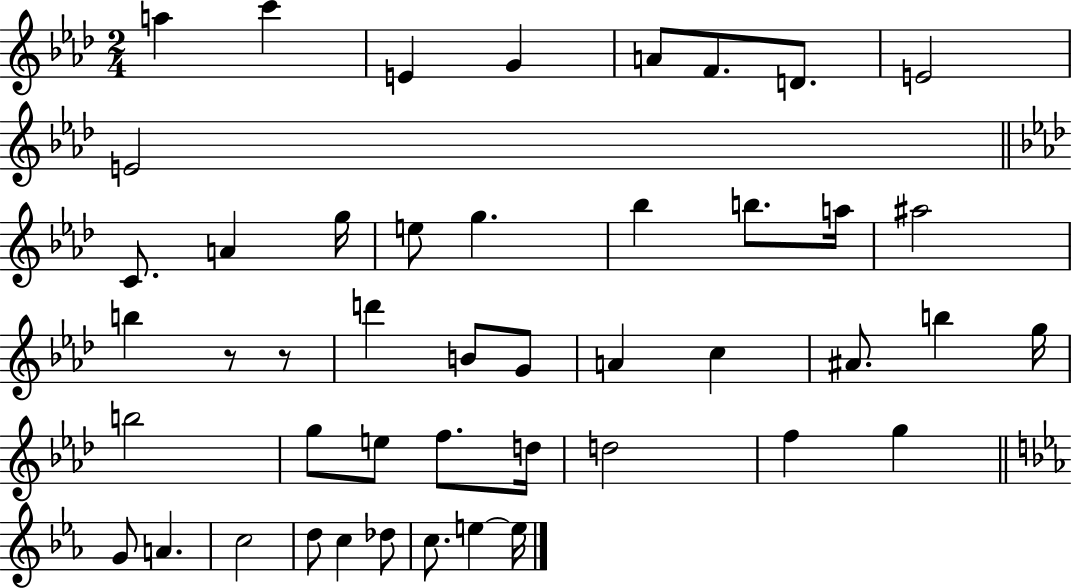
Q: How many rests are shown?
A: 2